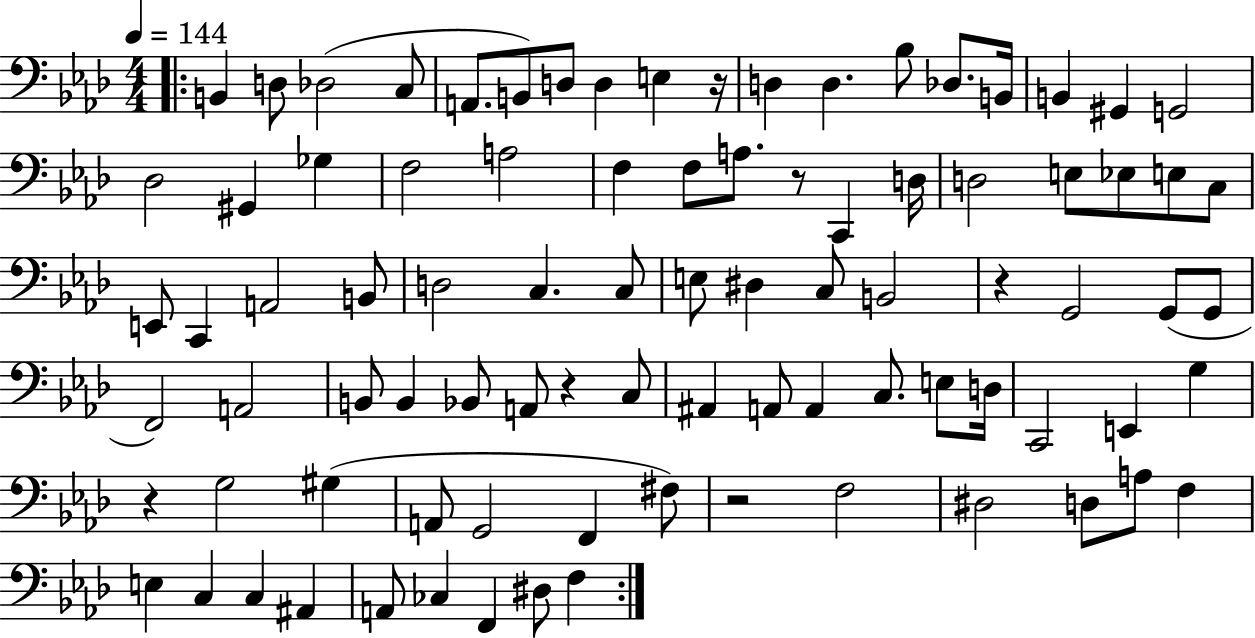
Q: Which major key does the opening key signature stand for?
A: Ab major